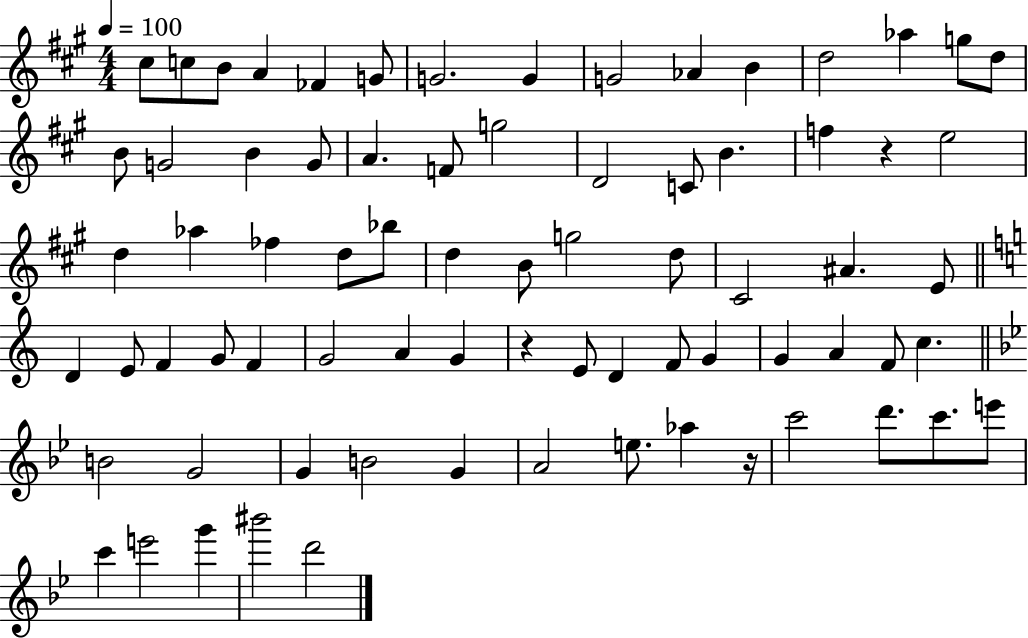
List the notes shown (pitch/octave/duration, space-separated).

C#5/e C5/e B4/e A4/q Fb4/q G4/e G4/h. G4/q G4/h Ab4/q B4/q D5/h Ab5/q G5/e D5/e B4/e G4/h B4/q G4/e A4/q. F4/e G5/h D4/h C4/e B4/q. F5/q R/q E5/h D5/q Ab5/q Fb5/q D5/e Bb5/e D5/q B4/e G5/h D5/e C#4/h A#4/q. E4/e D4/q E4/e F4/q G4/e F4/q G4/h A4/q G4/q R/q E4/e D4/q F4/e G4/q G4/q A4/q F4/e C5/q. B4/h G4/h G4/q B4/h G4/q A4/h E5/e. Ab5/q R/s C6/h D6/e. C6/e. E6/e C6/q E6/h G6/q B#6/h D6/h